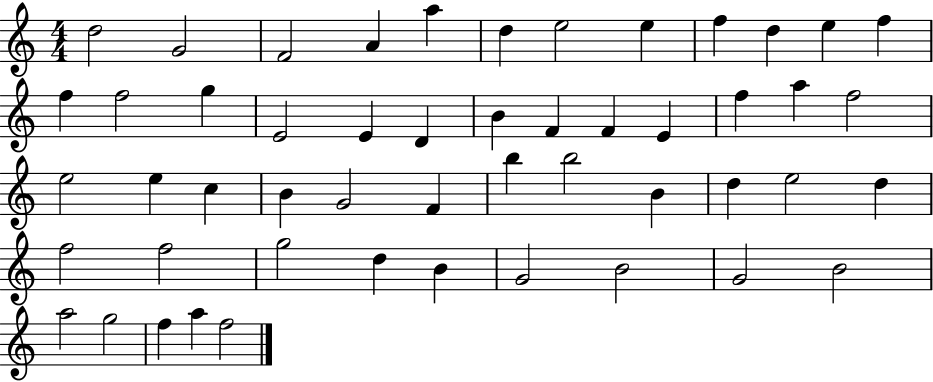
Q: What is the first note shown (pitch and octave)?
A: D5